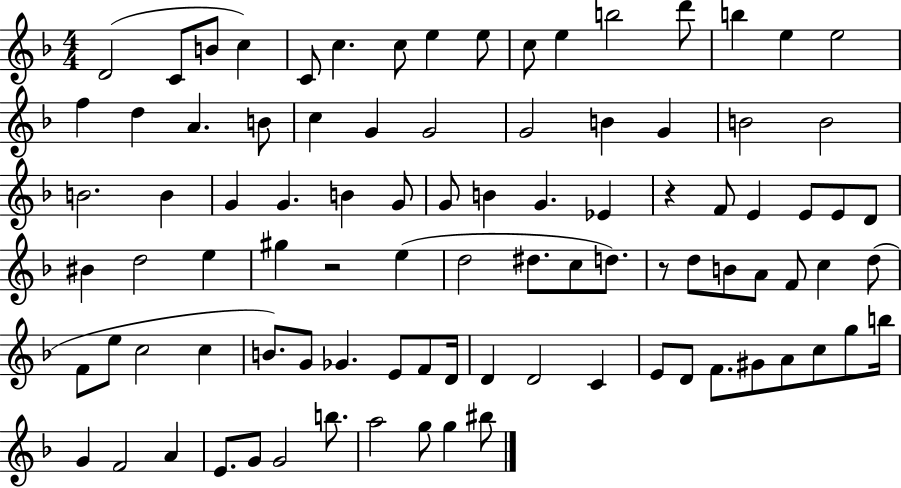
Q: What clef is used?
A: treble